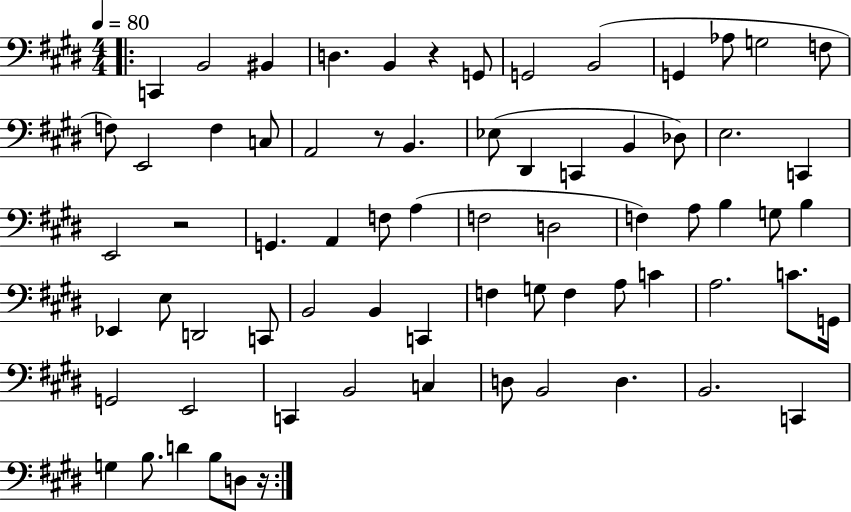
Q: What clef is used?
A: bass